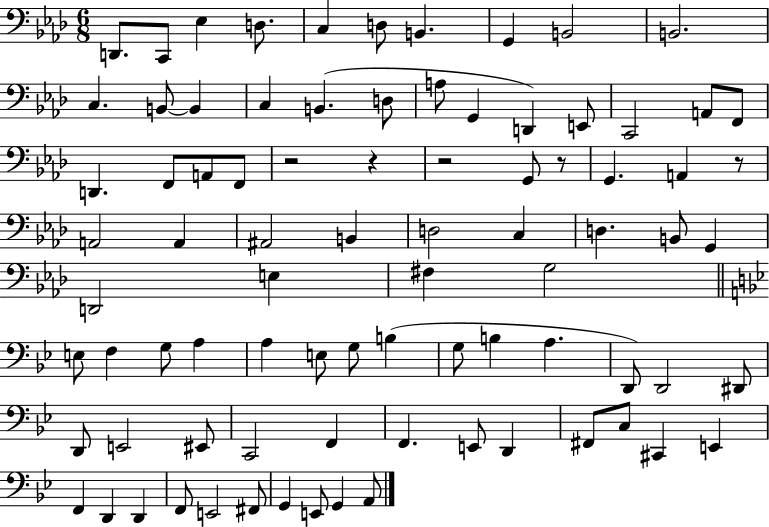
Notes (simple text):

D2/e. C2/e Eb3/q D3/e. C3/q D3/e B2/q. G2/q B2/h B2/h. C3/q. B2/e B2/q C3/q B2/q. D3/e A3/e G2/q D2/q E2/e C2/h A2/e F2/e D2/q. F2/e A2/e F2/e R/h R/q R/h G2/e R/e G2/q. A2/q R/e A2/h A2/q A#2/h B2/q D3/h C3/q D3/q. B2/e G2/q D2/h E3/q F#3/q G3/h E3/e F3/q G3/e A3/q A3/q E3/e G3/e B3/q G3/e B3/q A3/q. D2/e D2/h D#2/e D2/e E2/h E#2/e C2/h F2/q F2/q. E2/e D2/q F#2/e C3/e C#2/q E2/q F2/q D2/q D2/q F2/e E2/h F#2/e G2/q E2/e G2/q A2/e